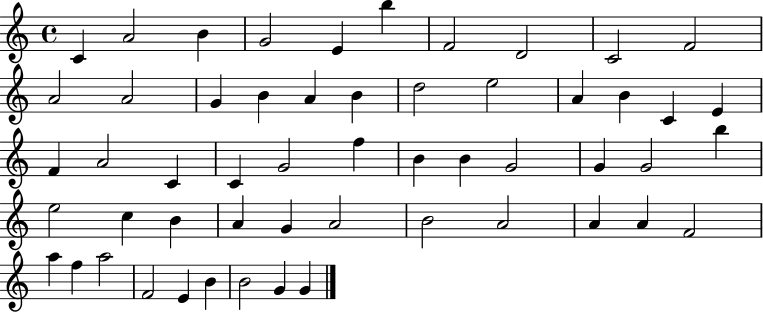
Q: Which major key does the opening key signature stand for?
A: C major